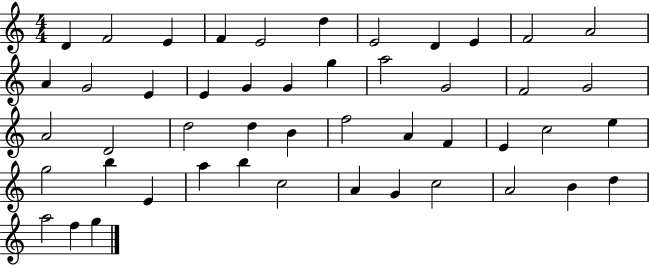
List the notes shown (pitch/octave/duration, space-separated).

D4/q F4/h E4/q F4/q E4/h D5/q E4/h D4/q E4/q F4/h A4/h A4/q G4/h E4/q E4/q G4/q G4/q G5/q A5/h G4/h F4/h G4/h A4/h D4/h D5/h D5/q B4/q F5/h A4/q F4/q E4/q C5/h E5/q G5/h B5/q E4/q A5/q B5/q C5/h A4/q G4/q C5/h A4/h B4/q D5/q A5/h F5/q G5/q